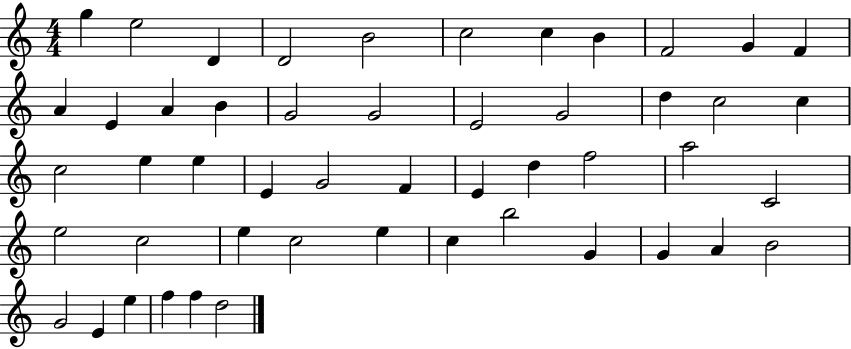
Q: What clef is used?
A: treble